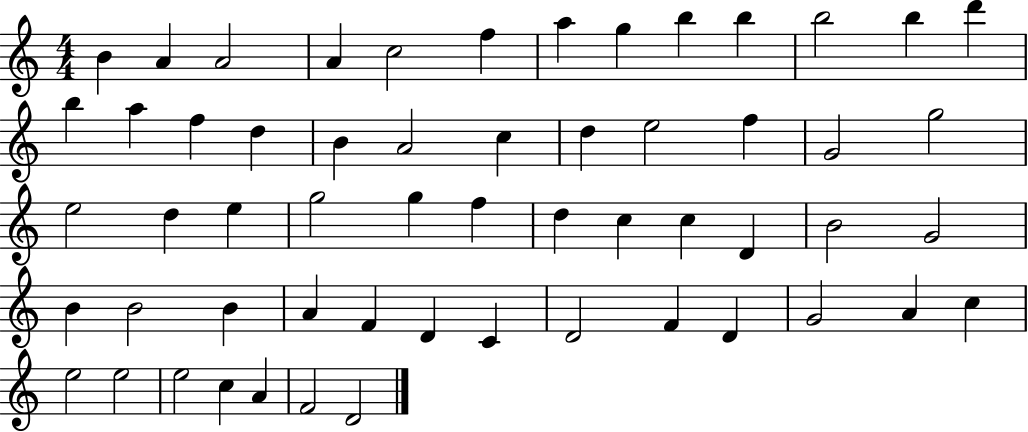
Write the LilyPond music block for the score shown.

{
  \clef treble
  \numericTimeSignature
  \time 4/4
  \key c \major
  b'4 a'4 a'2 | a'4 c''2 f''4 | a''4 g''4 b''4 b''4 | b''2 b''4 d'''4 | \break b''4 a''4 f''4 d''4 | b'4 a'2 c''4 | d''4 e''2 f''4 | g'2 g''2 | \break e''2 d''4 e''4 | g''2 g''4 f''4 | d''4 c''4 c''4 d'4 | b'2 g'2 | \break b'4 b'2 b'4 | a'4 f'4 d'4 c'4 | d'2 f'4 d'4 | g'2 a'4 c''4 | \break e''2 e''2 | e''2 c''4 a'4 | f'2 d'2 | \bar "|."
}